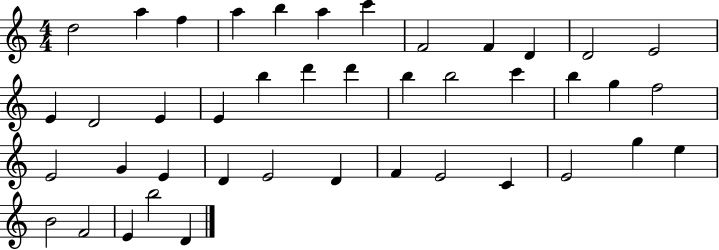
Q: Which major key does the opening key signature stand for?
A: C major